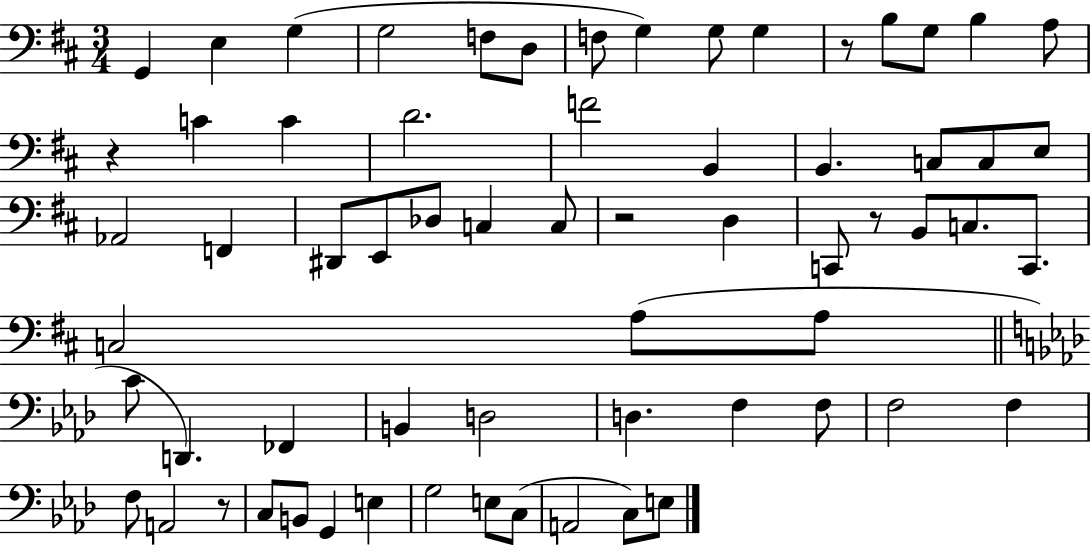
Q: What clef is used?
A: bass